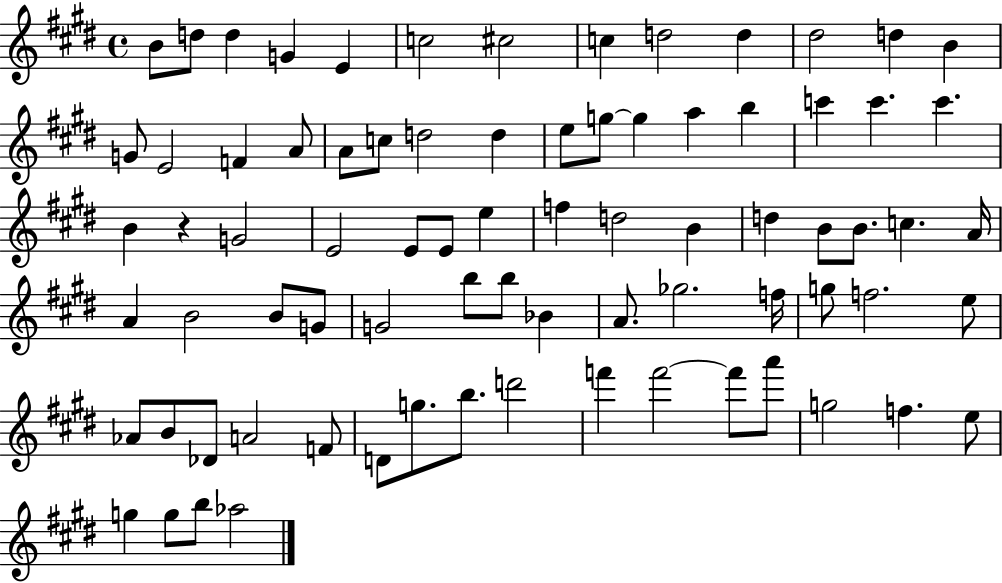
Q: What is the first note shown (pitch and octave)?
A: B4